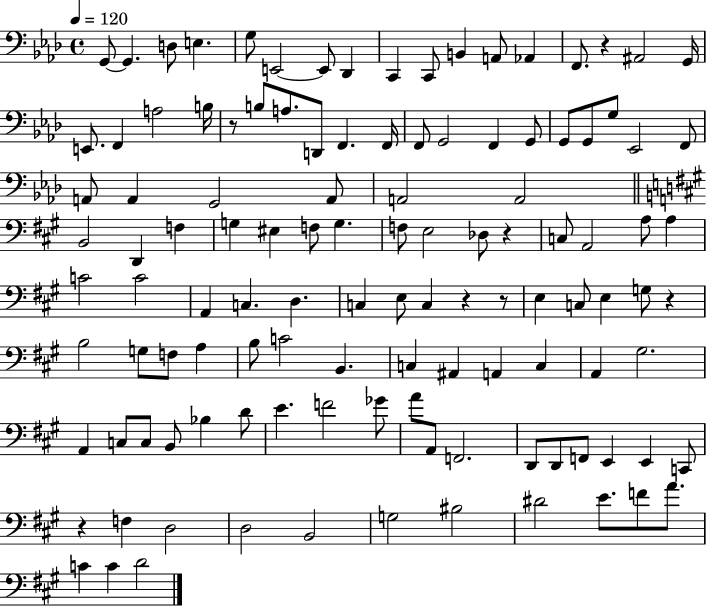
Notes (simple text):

G2/e G2/q. D3/e E3/q. G3/e E2/h E2/e Db2/q C2/q C2/e B2/q A2/e Ab2/q F2/e. R/q A#2/h G2/s E2/e. F2/q A3/h B3/s R/e B3/e A3/e. D2/e F2/q. F2/s F2/e G2/h F2/q G2/e G2/e G2/e G3/e Eb2/h F2/e A2/e A2/q G2/h A2/e A2/h A2/h B2/h D2/q F3/q G3/q E#3/q F3/e G3/q. F3/e E3/h Db3/e R/q C3/e A2/h A3/e A3/q C4/h C4/h A2/q C3/q. D3/q. C3/q E3/e C3/q R/q R/e E3/q C3/e E3/q G3/e R/q B3/h G3/e F3/e A3/q B3/e C4/h B2/q. C3/q A#2/q A2/q C3/q A2/q G#3/h. A2/q C3/e C3/e B2/e Bb3/q D4/e E4/q. F4/h Gb4/e A4/e A2/e F2/h. D2/e D2/e F2/e E2/q E2/q C2/e R/q F3/q D3/h D3/h B2/h G3/h B#3/h D#4/h E4/e. F4/e A4/e. C4/q C4/q D4/h